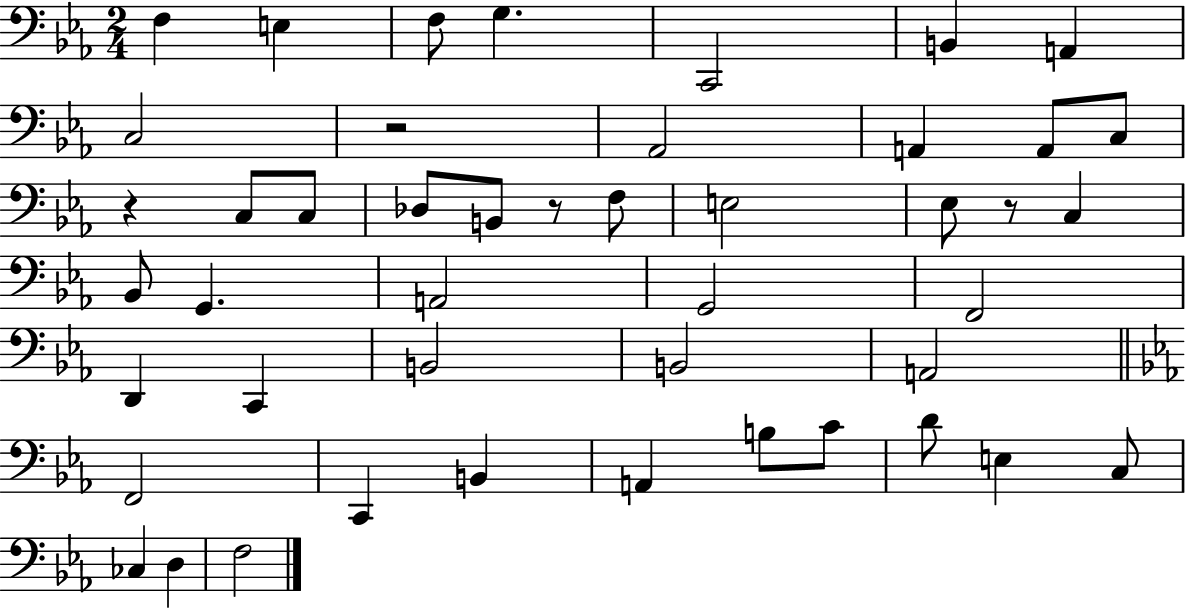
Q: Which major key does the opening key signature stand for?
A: Eb major